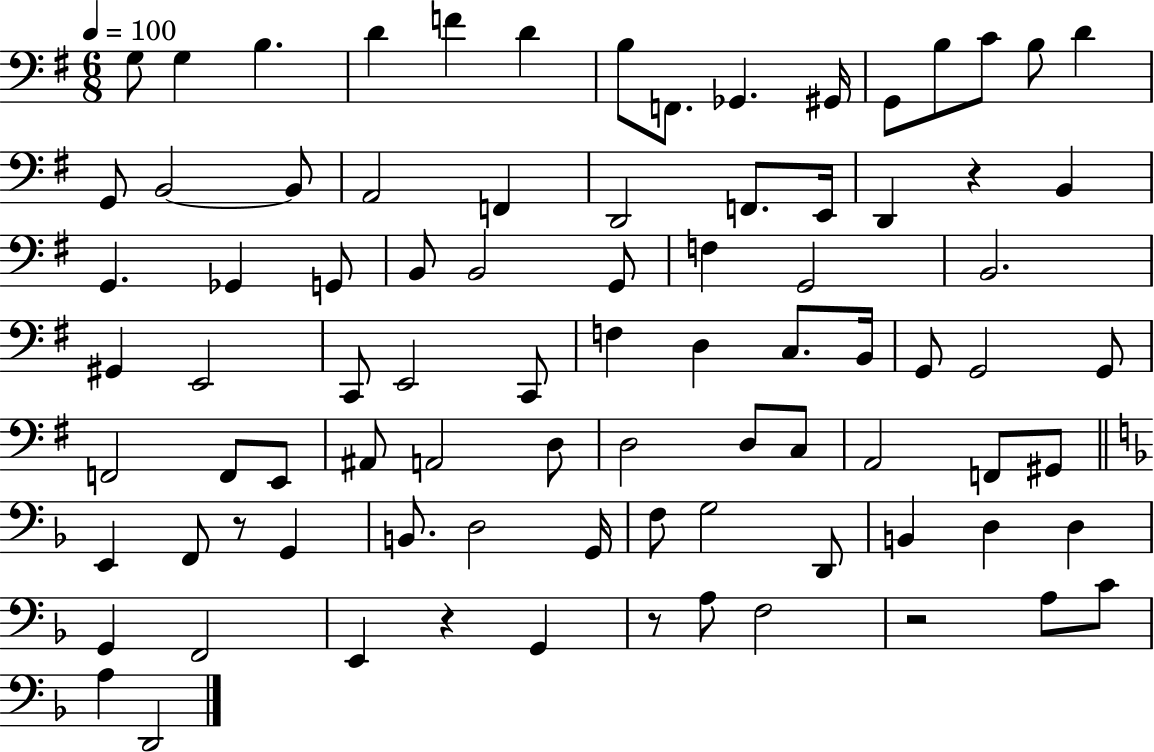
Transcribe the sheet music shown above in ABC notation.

X:1
T:
M:6/8
L:1/8
Q:1/4=100
K:G clef=bass
G, G,2 B,3 | D2 =F2 D2 | B, =F,,3/2 _G,,3 ^G,,/2 | G,, B, C B, D2 |
G,, B,,4- B,, | A,,4 =F,,2 | D,,4 =F,,3/2 E,,/2 | D,,2 z2 B,,2 |
G,,3 _G,,2 =G,, | B,, B,,4 G,, | =F,2 G,,4 | B,,6 |
^G,,2 E,,4 | C,, E,,4 C,, | =F,2 D,2 C,3/2 B,,/2 | G,, G,,4 G,, |
=F,,4 =F,, E,, | ^A,, =A,,4 D, | D,4 D, C, | A,,4 =F,, ^G,, ||
K:Dm clef=bass
E,,2 F,, z G,,2 | =B,,3/2 D,4 G,,/2 | F, G,4 D,, | =B,,2 D,2 D,2 |
G,,2 F,,4 | E,,2 z2 G,,2 | z A, F,4 | z4 A, C |
A,2 D,,4 |]